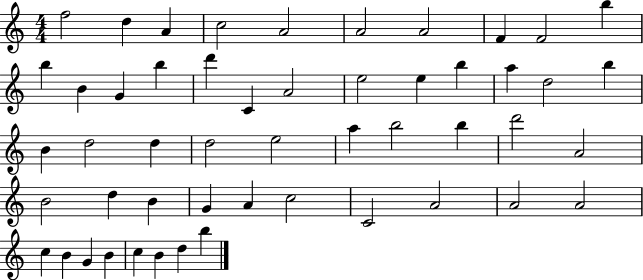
X:1
T:
M:4/4
L:1/8
K:C
f4 d2 A2 | c4 A4 | A4 A4 | F2 F4 b2 |
b2 B2 G2 b2 | d'2 C2 A4 | e4 e2 b2 | a2 d4 b2 |
B2 d4 d2 | d4 e4 | a2 b4 b2 | d'4 A4 |
B4 d2 B2 | G2 A2 c4 | C4 A4 | A4 A4 |
c2 B2 G2 B2 | c2 B2 d2 b2 |]